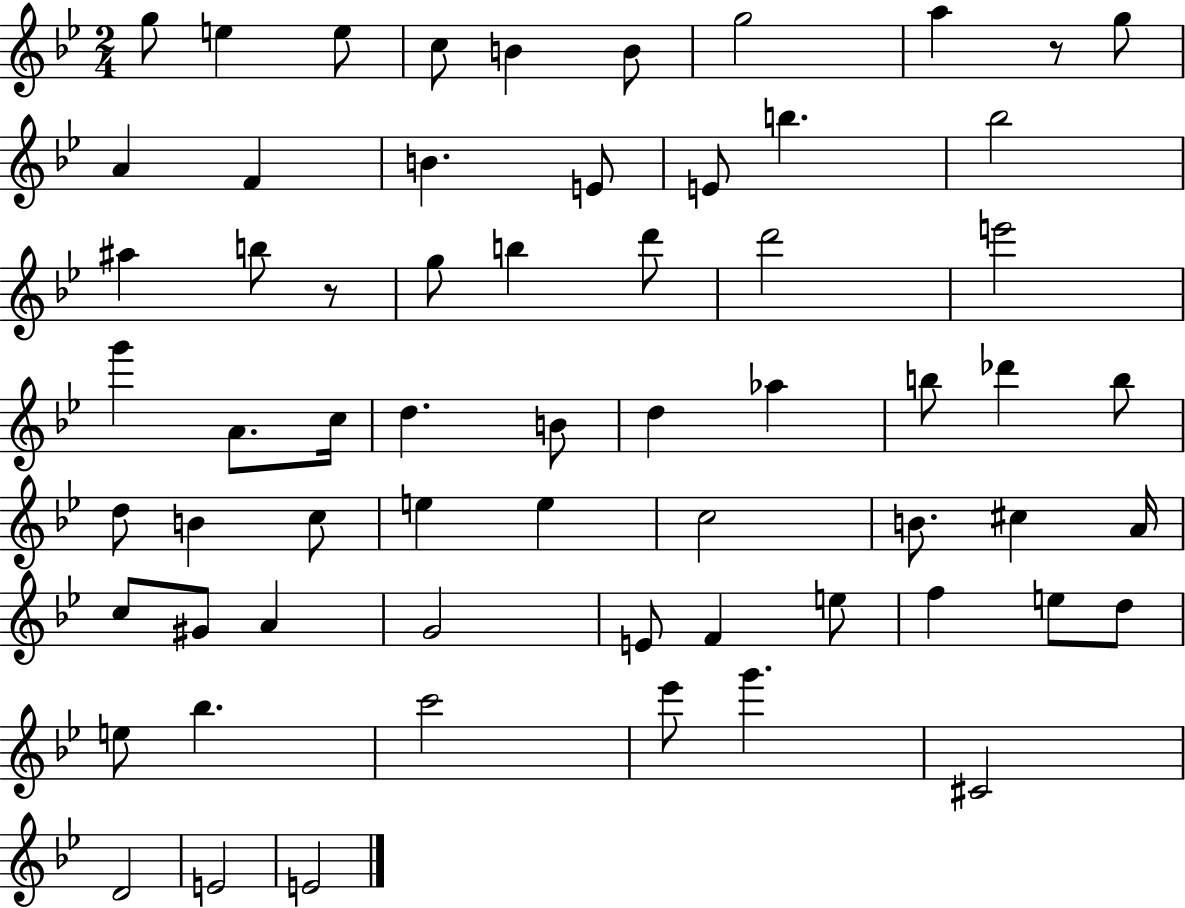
G5/e E5/q E5/e C5/e B4/q B4/e G5/h A5/q R/e G5/e A4/q F4/q B4/q. E4/e E4/e B5/q. Bb5/h A#5/q B5/e R/e G5/e B5/q D6/e D6/h E6/h G6/q A4/e. C5/s D5/q. B4/e D5/q Ab5/q B5/e Db6/q B5/e D5/e B4/q C5/e E5/q E5/q C5/h B4/e. C#5/q A4/s C5/e G#4/e A4/q G4/h E4/e F4/q E5/e F5/q E5/e D5/e E5/e Bb5/q. C6/h Eb6/e G6/q. C#4/h D4/h E4/h E4/h